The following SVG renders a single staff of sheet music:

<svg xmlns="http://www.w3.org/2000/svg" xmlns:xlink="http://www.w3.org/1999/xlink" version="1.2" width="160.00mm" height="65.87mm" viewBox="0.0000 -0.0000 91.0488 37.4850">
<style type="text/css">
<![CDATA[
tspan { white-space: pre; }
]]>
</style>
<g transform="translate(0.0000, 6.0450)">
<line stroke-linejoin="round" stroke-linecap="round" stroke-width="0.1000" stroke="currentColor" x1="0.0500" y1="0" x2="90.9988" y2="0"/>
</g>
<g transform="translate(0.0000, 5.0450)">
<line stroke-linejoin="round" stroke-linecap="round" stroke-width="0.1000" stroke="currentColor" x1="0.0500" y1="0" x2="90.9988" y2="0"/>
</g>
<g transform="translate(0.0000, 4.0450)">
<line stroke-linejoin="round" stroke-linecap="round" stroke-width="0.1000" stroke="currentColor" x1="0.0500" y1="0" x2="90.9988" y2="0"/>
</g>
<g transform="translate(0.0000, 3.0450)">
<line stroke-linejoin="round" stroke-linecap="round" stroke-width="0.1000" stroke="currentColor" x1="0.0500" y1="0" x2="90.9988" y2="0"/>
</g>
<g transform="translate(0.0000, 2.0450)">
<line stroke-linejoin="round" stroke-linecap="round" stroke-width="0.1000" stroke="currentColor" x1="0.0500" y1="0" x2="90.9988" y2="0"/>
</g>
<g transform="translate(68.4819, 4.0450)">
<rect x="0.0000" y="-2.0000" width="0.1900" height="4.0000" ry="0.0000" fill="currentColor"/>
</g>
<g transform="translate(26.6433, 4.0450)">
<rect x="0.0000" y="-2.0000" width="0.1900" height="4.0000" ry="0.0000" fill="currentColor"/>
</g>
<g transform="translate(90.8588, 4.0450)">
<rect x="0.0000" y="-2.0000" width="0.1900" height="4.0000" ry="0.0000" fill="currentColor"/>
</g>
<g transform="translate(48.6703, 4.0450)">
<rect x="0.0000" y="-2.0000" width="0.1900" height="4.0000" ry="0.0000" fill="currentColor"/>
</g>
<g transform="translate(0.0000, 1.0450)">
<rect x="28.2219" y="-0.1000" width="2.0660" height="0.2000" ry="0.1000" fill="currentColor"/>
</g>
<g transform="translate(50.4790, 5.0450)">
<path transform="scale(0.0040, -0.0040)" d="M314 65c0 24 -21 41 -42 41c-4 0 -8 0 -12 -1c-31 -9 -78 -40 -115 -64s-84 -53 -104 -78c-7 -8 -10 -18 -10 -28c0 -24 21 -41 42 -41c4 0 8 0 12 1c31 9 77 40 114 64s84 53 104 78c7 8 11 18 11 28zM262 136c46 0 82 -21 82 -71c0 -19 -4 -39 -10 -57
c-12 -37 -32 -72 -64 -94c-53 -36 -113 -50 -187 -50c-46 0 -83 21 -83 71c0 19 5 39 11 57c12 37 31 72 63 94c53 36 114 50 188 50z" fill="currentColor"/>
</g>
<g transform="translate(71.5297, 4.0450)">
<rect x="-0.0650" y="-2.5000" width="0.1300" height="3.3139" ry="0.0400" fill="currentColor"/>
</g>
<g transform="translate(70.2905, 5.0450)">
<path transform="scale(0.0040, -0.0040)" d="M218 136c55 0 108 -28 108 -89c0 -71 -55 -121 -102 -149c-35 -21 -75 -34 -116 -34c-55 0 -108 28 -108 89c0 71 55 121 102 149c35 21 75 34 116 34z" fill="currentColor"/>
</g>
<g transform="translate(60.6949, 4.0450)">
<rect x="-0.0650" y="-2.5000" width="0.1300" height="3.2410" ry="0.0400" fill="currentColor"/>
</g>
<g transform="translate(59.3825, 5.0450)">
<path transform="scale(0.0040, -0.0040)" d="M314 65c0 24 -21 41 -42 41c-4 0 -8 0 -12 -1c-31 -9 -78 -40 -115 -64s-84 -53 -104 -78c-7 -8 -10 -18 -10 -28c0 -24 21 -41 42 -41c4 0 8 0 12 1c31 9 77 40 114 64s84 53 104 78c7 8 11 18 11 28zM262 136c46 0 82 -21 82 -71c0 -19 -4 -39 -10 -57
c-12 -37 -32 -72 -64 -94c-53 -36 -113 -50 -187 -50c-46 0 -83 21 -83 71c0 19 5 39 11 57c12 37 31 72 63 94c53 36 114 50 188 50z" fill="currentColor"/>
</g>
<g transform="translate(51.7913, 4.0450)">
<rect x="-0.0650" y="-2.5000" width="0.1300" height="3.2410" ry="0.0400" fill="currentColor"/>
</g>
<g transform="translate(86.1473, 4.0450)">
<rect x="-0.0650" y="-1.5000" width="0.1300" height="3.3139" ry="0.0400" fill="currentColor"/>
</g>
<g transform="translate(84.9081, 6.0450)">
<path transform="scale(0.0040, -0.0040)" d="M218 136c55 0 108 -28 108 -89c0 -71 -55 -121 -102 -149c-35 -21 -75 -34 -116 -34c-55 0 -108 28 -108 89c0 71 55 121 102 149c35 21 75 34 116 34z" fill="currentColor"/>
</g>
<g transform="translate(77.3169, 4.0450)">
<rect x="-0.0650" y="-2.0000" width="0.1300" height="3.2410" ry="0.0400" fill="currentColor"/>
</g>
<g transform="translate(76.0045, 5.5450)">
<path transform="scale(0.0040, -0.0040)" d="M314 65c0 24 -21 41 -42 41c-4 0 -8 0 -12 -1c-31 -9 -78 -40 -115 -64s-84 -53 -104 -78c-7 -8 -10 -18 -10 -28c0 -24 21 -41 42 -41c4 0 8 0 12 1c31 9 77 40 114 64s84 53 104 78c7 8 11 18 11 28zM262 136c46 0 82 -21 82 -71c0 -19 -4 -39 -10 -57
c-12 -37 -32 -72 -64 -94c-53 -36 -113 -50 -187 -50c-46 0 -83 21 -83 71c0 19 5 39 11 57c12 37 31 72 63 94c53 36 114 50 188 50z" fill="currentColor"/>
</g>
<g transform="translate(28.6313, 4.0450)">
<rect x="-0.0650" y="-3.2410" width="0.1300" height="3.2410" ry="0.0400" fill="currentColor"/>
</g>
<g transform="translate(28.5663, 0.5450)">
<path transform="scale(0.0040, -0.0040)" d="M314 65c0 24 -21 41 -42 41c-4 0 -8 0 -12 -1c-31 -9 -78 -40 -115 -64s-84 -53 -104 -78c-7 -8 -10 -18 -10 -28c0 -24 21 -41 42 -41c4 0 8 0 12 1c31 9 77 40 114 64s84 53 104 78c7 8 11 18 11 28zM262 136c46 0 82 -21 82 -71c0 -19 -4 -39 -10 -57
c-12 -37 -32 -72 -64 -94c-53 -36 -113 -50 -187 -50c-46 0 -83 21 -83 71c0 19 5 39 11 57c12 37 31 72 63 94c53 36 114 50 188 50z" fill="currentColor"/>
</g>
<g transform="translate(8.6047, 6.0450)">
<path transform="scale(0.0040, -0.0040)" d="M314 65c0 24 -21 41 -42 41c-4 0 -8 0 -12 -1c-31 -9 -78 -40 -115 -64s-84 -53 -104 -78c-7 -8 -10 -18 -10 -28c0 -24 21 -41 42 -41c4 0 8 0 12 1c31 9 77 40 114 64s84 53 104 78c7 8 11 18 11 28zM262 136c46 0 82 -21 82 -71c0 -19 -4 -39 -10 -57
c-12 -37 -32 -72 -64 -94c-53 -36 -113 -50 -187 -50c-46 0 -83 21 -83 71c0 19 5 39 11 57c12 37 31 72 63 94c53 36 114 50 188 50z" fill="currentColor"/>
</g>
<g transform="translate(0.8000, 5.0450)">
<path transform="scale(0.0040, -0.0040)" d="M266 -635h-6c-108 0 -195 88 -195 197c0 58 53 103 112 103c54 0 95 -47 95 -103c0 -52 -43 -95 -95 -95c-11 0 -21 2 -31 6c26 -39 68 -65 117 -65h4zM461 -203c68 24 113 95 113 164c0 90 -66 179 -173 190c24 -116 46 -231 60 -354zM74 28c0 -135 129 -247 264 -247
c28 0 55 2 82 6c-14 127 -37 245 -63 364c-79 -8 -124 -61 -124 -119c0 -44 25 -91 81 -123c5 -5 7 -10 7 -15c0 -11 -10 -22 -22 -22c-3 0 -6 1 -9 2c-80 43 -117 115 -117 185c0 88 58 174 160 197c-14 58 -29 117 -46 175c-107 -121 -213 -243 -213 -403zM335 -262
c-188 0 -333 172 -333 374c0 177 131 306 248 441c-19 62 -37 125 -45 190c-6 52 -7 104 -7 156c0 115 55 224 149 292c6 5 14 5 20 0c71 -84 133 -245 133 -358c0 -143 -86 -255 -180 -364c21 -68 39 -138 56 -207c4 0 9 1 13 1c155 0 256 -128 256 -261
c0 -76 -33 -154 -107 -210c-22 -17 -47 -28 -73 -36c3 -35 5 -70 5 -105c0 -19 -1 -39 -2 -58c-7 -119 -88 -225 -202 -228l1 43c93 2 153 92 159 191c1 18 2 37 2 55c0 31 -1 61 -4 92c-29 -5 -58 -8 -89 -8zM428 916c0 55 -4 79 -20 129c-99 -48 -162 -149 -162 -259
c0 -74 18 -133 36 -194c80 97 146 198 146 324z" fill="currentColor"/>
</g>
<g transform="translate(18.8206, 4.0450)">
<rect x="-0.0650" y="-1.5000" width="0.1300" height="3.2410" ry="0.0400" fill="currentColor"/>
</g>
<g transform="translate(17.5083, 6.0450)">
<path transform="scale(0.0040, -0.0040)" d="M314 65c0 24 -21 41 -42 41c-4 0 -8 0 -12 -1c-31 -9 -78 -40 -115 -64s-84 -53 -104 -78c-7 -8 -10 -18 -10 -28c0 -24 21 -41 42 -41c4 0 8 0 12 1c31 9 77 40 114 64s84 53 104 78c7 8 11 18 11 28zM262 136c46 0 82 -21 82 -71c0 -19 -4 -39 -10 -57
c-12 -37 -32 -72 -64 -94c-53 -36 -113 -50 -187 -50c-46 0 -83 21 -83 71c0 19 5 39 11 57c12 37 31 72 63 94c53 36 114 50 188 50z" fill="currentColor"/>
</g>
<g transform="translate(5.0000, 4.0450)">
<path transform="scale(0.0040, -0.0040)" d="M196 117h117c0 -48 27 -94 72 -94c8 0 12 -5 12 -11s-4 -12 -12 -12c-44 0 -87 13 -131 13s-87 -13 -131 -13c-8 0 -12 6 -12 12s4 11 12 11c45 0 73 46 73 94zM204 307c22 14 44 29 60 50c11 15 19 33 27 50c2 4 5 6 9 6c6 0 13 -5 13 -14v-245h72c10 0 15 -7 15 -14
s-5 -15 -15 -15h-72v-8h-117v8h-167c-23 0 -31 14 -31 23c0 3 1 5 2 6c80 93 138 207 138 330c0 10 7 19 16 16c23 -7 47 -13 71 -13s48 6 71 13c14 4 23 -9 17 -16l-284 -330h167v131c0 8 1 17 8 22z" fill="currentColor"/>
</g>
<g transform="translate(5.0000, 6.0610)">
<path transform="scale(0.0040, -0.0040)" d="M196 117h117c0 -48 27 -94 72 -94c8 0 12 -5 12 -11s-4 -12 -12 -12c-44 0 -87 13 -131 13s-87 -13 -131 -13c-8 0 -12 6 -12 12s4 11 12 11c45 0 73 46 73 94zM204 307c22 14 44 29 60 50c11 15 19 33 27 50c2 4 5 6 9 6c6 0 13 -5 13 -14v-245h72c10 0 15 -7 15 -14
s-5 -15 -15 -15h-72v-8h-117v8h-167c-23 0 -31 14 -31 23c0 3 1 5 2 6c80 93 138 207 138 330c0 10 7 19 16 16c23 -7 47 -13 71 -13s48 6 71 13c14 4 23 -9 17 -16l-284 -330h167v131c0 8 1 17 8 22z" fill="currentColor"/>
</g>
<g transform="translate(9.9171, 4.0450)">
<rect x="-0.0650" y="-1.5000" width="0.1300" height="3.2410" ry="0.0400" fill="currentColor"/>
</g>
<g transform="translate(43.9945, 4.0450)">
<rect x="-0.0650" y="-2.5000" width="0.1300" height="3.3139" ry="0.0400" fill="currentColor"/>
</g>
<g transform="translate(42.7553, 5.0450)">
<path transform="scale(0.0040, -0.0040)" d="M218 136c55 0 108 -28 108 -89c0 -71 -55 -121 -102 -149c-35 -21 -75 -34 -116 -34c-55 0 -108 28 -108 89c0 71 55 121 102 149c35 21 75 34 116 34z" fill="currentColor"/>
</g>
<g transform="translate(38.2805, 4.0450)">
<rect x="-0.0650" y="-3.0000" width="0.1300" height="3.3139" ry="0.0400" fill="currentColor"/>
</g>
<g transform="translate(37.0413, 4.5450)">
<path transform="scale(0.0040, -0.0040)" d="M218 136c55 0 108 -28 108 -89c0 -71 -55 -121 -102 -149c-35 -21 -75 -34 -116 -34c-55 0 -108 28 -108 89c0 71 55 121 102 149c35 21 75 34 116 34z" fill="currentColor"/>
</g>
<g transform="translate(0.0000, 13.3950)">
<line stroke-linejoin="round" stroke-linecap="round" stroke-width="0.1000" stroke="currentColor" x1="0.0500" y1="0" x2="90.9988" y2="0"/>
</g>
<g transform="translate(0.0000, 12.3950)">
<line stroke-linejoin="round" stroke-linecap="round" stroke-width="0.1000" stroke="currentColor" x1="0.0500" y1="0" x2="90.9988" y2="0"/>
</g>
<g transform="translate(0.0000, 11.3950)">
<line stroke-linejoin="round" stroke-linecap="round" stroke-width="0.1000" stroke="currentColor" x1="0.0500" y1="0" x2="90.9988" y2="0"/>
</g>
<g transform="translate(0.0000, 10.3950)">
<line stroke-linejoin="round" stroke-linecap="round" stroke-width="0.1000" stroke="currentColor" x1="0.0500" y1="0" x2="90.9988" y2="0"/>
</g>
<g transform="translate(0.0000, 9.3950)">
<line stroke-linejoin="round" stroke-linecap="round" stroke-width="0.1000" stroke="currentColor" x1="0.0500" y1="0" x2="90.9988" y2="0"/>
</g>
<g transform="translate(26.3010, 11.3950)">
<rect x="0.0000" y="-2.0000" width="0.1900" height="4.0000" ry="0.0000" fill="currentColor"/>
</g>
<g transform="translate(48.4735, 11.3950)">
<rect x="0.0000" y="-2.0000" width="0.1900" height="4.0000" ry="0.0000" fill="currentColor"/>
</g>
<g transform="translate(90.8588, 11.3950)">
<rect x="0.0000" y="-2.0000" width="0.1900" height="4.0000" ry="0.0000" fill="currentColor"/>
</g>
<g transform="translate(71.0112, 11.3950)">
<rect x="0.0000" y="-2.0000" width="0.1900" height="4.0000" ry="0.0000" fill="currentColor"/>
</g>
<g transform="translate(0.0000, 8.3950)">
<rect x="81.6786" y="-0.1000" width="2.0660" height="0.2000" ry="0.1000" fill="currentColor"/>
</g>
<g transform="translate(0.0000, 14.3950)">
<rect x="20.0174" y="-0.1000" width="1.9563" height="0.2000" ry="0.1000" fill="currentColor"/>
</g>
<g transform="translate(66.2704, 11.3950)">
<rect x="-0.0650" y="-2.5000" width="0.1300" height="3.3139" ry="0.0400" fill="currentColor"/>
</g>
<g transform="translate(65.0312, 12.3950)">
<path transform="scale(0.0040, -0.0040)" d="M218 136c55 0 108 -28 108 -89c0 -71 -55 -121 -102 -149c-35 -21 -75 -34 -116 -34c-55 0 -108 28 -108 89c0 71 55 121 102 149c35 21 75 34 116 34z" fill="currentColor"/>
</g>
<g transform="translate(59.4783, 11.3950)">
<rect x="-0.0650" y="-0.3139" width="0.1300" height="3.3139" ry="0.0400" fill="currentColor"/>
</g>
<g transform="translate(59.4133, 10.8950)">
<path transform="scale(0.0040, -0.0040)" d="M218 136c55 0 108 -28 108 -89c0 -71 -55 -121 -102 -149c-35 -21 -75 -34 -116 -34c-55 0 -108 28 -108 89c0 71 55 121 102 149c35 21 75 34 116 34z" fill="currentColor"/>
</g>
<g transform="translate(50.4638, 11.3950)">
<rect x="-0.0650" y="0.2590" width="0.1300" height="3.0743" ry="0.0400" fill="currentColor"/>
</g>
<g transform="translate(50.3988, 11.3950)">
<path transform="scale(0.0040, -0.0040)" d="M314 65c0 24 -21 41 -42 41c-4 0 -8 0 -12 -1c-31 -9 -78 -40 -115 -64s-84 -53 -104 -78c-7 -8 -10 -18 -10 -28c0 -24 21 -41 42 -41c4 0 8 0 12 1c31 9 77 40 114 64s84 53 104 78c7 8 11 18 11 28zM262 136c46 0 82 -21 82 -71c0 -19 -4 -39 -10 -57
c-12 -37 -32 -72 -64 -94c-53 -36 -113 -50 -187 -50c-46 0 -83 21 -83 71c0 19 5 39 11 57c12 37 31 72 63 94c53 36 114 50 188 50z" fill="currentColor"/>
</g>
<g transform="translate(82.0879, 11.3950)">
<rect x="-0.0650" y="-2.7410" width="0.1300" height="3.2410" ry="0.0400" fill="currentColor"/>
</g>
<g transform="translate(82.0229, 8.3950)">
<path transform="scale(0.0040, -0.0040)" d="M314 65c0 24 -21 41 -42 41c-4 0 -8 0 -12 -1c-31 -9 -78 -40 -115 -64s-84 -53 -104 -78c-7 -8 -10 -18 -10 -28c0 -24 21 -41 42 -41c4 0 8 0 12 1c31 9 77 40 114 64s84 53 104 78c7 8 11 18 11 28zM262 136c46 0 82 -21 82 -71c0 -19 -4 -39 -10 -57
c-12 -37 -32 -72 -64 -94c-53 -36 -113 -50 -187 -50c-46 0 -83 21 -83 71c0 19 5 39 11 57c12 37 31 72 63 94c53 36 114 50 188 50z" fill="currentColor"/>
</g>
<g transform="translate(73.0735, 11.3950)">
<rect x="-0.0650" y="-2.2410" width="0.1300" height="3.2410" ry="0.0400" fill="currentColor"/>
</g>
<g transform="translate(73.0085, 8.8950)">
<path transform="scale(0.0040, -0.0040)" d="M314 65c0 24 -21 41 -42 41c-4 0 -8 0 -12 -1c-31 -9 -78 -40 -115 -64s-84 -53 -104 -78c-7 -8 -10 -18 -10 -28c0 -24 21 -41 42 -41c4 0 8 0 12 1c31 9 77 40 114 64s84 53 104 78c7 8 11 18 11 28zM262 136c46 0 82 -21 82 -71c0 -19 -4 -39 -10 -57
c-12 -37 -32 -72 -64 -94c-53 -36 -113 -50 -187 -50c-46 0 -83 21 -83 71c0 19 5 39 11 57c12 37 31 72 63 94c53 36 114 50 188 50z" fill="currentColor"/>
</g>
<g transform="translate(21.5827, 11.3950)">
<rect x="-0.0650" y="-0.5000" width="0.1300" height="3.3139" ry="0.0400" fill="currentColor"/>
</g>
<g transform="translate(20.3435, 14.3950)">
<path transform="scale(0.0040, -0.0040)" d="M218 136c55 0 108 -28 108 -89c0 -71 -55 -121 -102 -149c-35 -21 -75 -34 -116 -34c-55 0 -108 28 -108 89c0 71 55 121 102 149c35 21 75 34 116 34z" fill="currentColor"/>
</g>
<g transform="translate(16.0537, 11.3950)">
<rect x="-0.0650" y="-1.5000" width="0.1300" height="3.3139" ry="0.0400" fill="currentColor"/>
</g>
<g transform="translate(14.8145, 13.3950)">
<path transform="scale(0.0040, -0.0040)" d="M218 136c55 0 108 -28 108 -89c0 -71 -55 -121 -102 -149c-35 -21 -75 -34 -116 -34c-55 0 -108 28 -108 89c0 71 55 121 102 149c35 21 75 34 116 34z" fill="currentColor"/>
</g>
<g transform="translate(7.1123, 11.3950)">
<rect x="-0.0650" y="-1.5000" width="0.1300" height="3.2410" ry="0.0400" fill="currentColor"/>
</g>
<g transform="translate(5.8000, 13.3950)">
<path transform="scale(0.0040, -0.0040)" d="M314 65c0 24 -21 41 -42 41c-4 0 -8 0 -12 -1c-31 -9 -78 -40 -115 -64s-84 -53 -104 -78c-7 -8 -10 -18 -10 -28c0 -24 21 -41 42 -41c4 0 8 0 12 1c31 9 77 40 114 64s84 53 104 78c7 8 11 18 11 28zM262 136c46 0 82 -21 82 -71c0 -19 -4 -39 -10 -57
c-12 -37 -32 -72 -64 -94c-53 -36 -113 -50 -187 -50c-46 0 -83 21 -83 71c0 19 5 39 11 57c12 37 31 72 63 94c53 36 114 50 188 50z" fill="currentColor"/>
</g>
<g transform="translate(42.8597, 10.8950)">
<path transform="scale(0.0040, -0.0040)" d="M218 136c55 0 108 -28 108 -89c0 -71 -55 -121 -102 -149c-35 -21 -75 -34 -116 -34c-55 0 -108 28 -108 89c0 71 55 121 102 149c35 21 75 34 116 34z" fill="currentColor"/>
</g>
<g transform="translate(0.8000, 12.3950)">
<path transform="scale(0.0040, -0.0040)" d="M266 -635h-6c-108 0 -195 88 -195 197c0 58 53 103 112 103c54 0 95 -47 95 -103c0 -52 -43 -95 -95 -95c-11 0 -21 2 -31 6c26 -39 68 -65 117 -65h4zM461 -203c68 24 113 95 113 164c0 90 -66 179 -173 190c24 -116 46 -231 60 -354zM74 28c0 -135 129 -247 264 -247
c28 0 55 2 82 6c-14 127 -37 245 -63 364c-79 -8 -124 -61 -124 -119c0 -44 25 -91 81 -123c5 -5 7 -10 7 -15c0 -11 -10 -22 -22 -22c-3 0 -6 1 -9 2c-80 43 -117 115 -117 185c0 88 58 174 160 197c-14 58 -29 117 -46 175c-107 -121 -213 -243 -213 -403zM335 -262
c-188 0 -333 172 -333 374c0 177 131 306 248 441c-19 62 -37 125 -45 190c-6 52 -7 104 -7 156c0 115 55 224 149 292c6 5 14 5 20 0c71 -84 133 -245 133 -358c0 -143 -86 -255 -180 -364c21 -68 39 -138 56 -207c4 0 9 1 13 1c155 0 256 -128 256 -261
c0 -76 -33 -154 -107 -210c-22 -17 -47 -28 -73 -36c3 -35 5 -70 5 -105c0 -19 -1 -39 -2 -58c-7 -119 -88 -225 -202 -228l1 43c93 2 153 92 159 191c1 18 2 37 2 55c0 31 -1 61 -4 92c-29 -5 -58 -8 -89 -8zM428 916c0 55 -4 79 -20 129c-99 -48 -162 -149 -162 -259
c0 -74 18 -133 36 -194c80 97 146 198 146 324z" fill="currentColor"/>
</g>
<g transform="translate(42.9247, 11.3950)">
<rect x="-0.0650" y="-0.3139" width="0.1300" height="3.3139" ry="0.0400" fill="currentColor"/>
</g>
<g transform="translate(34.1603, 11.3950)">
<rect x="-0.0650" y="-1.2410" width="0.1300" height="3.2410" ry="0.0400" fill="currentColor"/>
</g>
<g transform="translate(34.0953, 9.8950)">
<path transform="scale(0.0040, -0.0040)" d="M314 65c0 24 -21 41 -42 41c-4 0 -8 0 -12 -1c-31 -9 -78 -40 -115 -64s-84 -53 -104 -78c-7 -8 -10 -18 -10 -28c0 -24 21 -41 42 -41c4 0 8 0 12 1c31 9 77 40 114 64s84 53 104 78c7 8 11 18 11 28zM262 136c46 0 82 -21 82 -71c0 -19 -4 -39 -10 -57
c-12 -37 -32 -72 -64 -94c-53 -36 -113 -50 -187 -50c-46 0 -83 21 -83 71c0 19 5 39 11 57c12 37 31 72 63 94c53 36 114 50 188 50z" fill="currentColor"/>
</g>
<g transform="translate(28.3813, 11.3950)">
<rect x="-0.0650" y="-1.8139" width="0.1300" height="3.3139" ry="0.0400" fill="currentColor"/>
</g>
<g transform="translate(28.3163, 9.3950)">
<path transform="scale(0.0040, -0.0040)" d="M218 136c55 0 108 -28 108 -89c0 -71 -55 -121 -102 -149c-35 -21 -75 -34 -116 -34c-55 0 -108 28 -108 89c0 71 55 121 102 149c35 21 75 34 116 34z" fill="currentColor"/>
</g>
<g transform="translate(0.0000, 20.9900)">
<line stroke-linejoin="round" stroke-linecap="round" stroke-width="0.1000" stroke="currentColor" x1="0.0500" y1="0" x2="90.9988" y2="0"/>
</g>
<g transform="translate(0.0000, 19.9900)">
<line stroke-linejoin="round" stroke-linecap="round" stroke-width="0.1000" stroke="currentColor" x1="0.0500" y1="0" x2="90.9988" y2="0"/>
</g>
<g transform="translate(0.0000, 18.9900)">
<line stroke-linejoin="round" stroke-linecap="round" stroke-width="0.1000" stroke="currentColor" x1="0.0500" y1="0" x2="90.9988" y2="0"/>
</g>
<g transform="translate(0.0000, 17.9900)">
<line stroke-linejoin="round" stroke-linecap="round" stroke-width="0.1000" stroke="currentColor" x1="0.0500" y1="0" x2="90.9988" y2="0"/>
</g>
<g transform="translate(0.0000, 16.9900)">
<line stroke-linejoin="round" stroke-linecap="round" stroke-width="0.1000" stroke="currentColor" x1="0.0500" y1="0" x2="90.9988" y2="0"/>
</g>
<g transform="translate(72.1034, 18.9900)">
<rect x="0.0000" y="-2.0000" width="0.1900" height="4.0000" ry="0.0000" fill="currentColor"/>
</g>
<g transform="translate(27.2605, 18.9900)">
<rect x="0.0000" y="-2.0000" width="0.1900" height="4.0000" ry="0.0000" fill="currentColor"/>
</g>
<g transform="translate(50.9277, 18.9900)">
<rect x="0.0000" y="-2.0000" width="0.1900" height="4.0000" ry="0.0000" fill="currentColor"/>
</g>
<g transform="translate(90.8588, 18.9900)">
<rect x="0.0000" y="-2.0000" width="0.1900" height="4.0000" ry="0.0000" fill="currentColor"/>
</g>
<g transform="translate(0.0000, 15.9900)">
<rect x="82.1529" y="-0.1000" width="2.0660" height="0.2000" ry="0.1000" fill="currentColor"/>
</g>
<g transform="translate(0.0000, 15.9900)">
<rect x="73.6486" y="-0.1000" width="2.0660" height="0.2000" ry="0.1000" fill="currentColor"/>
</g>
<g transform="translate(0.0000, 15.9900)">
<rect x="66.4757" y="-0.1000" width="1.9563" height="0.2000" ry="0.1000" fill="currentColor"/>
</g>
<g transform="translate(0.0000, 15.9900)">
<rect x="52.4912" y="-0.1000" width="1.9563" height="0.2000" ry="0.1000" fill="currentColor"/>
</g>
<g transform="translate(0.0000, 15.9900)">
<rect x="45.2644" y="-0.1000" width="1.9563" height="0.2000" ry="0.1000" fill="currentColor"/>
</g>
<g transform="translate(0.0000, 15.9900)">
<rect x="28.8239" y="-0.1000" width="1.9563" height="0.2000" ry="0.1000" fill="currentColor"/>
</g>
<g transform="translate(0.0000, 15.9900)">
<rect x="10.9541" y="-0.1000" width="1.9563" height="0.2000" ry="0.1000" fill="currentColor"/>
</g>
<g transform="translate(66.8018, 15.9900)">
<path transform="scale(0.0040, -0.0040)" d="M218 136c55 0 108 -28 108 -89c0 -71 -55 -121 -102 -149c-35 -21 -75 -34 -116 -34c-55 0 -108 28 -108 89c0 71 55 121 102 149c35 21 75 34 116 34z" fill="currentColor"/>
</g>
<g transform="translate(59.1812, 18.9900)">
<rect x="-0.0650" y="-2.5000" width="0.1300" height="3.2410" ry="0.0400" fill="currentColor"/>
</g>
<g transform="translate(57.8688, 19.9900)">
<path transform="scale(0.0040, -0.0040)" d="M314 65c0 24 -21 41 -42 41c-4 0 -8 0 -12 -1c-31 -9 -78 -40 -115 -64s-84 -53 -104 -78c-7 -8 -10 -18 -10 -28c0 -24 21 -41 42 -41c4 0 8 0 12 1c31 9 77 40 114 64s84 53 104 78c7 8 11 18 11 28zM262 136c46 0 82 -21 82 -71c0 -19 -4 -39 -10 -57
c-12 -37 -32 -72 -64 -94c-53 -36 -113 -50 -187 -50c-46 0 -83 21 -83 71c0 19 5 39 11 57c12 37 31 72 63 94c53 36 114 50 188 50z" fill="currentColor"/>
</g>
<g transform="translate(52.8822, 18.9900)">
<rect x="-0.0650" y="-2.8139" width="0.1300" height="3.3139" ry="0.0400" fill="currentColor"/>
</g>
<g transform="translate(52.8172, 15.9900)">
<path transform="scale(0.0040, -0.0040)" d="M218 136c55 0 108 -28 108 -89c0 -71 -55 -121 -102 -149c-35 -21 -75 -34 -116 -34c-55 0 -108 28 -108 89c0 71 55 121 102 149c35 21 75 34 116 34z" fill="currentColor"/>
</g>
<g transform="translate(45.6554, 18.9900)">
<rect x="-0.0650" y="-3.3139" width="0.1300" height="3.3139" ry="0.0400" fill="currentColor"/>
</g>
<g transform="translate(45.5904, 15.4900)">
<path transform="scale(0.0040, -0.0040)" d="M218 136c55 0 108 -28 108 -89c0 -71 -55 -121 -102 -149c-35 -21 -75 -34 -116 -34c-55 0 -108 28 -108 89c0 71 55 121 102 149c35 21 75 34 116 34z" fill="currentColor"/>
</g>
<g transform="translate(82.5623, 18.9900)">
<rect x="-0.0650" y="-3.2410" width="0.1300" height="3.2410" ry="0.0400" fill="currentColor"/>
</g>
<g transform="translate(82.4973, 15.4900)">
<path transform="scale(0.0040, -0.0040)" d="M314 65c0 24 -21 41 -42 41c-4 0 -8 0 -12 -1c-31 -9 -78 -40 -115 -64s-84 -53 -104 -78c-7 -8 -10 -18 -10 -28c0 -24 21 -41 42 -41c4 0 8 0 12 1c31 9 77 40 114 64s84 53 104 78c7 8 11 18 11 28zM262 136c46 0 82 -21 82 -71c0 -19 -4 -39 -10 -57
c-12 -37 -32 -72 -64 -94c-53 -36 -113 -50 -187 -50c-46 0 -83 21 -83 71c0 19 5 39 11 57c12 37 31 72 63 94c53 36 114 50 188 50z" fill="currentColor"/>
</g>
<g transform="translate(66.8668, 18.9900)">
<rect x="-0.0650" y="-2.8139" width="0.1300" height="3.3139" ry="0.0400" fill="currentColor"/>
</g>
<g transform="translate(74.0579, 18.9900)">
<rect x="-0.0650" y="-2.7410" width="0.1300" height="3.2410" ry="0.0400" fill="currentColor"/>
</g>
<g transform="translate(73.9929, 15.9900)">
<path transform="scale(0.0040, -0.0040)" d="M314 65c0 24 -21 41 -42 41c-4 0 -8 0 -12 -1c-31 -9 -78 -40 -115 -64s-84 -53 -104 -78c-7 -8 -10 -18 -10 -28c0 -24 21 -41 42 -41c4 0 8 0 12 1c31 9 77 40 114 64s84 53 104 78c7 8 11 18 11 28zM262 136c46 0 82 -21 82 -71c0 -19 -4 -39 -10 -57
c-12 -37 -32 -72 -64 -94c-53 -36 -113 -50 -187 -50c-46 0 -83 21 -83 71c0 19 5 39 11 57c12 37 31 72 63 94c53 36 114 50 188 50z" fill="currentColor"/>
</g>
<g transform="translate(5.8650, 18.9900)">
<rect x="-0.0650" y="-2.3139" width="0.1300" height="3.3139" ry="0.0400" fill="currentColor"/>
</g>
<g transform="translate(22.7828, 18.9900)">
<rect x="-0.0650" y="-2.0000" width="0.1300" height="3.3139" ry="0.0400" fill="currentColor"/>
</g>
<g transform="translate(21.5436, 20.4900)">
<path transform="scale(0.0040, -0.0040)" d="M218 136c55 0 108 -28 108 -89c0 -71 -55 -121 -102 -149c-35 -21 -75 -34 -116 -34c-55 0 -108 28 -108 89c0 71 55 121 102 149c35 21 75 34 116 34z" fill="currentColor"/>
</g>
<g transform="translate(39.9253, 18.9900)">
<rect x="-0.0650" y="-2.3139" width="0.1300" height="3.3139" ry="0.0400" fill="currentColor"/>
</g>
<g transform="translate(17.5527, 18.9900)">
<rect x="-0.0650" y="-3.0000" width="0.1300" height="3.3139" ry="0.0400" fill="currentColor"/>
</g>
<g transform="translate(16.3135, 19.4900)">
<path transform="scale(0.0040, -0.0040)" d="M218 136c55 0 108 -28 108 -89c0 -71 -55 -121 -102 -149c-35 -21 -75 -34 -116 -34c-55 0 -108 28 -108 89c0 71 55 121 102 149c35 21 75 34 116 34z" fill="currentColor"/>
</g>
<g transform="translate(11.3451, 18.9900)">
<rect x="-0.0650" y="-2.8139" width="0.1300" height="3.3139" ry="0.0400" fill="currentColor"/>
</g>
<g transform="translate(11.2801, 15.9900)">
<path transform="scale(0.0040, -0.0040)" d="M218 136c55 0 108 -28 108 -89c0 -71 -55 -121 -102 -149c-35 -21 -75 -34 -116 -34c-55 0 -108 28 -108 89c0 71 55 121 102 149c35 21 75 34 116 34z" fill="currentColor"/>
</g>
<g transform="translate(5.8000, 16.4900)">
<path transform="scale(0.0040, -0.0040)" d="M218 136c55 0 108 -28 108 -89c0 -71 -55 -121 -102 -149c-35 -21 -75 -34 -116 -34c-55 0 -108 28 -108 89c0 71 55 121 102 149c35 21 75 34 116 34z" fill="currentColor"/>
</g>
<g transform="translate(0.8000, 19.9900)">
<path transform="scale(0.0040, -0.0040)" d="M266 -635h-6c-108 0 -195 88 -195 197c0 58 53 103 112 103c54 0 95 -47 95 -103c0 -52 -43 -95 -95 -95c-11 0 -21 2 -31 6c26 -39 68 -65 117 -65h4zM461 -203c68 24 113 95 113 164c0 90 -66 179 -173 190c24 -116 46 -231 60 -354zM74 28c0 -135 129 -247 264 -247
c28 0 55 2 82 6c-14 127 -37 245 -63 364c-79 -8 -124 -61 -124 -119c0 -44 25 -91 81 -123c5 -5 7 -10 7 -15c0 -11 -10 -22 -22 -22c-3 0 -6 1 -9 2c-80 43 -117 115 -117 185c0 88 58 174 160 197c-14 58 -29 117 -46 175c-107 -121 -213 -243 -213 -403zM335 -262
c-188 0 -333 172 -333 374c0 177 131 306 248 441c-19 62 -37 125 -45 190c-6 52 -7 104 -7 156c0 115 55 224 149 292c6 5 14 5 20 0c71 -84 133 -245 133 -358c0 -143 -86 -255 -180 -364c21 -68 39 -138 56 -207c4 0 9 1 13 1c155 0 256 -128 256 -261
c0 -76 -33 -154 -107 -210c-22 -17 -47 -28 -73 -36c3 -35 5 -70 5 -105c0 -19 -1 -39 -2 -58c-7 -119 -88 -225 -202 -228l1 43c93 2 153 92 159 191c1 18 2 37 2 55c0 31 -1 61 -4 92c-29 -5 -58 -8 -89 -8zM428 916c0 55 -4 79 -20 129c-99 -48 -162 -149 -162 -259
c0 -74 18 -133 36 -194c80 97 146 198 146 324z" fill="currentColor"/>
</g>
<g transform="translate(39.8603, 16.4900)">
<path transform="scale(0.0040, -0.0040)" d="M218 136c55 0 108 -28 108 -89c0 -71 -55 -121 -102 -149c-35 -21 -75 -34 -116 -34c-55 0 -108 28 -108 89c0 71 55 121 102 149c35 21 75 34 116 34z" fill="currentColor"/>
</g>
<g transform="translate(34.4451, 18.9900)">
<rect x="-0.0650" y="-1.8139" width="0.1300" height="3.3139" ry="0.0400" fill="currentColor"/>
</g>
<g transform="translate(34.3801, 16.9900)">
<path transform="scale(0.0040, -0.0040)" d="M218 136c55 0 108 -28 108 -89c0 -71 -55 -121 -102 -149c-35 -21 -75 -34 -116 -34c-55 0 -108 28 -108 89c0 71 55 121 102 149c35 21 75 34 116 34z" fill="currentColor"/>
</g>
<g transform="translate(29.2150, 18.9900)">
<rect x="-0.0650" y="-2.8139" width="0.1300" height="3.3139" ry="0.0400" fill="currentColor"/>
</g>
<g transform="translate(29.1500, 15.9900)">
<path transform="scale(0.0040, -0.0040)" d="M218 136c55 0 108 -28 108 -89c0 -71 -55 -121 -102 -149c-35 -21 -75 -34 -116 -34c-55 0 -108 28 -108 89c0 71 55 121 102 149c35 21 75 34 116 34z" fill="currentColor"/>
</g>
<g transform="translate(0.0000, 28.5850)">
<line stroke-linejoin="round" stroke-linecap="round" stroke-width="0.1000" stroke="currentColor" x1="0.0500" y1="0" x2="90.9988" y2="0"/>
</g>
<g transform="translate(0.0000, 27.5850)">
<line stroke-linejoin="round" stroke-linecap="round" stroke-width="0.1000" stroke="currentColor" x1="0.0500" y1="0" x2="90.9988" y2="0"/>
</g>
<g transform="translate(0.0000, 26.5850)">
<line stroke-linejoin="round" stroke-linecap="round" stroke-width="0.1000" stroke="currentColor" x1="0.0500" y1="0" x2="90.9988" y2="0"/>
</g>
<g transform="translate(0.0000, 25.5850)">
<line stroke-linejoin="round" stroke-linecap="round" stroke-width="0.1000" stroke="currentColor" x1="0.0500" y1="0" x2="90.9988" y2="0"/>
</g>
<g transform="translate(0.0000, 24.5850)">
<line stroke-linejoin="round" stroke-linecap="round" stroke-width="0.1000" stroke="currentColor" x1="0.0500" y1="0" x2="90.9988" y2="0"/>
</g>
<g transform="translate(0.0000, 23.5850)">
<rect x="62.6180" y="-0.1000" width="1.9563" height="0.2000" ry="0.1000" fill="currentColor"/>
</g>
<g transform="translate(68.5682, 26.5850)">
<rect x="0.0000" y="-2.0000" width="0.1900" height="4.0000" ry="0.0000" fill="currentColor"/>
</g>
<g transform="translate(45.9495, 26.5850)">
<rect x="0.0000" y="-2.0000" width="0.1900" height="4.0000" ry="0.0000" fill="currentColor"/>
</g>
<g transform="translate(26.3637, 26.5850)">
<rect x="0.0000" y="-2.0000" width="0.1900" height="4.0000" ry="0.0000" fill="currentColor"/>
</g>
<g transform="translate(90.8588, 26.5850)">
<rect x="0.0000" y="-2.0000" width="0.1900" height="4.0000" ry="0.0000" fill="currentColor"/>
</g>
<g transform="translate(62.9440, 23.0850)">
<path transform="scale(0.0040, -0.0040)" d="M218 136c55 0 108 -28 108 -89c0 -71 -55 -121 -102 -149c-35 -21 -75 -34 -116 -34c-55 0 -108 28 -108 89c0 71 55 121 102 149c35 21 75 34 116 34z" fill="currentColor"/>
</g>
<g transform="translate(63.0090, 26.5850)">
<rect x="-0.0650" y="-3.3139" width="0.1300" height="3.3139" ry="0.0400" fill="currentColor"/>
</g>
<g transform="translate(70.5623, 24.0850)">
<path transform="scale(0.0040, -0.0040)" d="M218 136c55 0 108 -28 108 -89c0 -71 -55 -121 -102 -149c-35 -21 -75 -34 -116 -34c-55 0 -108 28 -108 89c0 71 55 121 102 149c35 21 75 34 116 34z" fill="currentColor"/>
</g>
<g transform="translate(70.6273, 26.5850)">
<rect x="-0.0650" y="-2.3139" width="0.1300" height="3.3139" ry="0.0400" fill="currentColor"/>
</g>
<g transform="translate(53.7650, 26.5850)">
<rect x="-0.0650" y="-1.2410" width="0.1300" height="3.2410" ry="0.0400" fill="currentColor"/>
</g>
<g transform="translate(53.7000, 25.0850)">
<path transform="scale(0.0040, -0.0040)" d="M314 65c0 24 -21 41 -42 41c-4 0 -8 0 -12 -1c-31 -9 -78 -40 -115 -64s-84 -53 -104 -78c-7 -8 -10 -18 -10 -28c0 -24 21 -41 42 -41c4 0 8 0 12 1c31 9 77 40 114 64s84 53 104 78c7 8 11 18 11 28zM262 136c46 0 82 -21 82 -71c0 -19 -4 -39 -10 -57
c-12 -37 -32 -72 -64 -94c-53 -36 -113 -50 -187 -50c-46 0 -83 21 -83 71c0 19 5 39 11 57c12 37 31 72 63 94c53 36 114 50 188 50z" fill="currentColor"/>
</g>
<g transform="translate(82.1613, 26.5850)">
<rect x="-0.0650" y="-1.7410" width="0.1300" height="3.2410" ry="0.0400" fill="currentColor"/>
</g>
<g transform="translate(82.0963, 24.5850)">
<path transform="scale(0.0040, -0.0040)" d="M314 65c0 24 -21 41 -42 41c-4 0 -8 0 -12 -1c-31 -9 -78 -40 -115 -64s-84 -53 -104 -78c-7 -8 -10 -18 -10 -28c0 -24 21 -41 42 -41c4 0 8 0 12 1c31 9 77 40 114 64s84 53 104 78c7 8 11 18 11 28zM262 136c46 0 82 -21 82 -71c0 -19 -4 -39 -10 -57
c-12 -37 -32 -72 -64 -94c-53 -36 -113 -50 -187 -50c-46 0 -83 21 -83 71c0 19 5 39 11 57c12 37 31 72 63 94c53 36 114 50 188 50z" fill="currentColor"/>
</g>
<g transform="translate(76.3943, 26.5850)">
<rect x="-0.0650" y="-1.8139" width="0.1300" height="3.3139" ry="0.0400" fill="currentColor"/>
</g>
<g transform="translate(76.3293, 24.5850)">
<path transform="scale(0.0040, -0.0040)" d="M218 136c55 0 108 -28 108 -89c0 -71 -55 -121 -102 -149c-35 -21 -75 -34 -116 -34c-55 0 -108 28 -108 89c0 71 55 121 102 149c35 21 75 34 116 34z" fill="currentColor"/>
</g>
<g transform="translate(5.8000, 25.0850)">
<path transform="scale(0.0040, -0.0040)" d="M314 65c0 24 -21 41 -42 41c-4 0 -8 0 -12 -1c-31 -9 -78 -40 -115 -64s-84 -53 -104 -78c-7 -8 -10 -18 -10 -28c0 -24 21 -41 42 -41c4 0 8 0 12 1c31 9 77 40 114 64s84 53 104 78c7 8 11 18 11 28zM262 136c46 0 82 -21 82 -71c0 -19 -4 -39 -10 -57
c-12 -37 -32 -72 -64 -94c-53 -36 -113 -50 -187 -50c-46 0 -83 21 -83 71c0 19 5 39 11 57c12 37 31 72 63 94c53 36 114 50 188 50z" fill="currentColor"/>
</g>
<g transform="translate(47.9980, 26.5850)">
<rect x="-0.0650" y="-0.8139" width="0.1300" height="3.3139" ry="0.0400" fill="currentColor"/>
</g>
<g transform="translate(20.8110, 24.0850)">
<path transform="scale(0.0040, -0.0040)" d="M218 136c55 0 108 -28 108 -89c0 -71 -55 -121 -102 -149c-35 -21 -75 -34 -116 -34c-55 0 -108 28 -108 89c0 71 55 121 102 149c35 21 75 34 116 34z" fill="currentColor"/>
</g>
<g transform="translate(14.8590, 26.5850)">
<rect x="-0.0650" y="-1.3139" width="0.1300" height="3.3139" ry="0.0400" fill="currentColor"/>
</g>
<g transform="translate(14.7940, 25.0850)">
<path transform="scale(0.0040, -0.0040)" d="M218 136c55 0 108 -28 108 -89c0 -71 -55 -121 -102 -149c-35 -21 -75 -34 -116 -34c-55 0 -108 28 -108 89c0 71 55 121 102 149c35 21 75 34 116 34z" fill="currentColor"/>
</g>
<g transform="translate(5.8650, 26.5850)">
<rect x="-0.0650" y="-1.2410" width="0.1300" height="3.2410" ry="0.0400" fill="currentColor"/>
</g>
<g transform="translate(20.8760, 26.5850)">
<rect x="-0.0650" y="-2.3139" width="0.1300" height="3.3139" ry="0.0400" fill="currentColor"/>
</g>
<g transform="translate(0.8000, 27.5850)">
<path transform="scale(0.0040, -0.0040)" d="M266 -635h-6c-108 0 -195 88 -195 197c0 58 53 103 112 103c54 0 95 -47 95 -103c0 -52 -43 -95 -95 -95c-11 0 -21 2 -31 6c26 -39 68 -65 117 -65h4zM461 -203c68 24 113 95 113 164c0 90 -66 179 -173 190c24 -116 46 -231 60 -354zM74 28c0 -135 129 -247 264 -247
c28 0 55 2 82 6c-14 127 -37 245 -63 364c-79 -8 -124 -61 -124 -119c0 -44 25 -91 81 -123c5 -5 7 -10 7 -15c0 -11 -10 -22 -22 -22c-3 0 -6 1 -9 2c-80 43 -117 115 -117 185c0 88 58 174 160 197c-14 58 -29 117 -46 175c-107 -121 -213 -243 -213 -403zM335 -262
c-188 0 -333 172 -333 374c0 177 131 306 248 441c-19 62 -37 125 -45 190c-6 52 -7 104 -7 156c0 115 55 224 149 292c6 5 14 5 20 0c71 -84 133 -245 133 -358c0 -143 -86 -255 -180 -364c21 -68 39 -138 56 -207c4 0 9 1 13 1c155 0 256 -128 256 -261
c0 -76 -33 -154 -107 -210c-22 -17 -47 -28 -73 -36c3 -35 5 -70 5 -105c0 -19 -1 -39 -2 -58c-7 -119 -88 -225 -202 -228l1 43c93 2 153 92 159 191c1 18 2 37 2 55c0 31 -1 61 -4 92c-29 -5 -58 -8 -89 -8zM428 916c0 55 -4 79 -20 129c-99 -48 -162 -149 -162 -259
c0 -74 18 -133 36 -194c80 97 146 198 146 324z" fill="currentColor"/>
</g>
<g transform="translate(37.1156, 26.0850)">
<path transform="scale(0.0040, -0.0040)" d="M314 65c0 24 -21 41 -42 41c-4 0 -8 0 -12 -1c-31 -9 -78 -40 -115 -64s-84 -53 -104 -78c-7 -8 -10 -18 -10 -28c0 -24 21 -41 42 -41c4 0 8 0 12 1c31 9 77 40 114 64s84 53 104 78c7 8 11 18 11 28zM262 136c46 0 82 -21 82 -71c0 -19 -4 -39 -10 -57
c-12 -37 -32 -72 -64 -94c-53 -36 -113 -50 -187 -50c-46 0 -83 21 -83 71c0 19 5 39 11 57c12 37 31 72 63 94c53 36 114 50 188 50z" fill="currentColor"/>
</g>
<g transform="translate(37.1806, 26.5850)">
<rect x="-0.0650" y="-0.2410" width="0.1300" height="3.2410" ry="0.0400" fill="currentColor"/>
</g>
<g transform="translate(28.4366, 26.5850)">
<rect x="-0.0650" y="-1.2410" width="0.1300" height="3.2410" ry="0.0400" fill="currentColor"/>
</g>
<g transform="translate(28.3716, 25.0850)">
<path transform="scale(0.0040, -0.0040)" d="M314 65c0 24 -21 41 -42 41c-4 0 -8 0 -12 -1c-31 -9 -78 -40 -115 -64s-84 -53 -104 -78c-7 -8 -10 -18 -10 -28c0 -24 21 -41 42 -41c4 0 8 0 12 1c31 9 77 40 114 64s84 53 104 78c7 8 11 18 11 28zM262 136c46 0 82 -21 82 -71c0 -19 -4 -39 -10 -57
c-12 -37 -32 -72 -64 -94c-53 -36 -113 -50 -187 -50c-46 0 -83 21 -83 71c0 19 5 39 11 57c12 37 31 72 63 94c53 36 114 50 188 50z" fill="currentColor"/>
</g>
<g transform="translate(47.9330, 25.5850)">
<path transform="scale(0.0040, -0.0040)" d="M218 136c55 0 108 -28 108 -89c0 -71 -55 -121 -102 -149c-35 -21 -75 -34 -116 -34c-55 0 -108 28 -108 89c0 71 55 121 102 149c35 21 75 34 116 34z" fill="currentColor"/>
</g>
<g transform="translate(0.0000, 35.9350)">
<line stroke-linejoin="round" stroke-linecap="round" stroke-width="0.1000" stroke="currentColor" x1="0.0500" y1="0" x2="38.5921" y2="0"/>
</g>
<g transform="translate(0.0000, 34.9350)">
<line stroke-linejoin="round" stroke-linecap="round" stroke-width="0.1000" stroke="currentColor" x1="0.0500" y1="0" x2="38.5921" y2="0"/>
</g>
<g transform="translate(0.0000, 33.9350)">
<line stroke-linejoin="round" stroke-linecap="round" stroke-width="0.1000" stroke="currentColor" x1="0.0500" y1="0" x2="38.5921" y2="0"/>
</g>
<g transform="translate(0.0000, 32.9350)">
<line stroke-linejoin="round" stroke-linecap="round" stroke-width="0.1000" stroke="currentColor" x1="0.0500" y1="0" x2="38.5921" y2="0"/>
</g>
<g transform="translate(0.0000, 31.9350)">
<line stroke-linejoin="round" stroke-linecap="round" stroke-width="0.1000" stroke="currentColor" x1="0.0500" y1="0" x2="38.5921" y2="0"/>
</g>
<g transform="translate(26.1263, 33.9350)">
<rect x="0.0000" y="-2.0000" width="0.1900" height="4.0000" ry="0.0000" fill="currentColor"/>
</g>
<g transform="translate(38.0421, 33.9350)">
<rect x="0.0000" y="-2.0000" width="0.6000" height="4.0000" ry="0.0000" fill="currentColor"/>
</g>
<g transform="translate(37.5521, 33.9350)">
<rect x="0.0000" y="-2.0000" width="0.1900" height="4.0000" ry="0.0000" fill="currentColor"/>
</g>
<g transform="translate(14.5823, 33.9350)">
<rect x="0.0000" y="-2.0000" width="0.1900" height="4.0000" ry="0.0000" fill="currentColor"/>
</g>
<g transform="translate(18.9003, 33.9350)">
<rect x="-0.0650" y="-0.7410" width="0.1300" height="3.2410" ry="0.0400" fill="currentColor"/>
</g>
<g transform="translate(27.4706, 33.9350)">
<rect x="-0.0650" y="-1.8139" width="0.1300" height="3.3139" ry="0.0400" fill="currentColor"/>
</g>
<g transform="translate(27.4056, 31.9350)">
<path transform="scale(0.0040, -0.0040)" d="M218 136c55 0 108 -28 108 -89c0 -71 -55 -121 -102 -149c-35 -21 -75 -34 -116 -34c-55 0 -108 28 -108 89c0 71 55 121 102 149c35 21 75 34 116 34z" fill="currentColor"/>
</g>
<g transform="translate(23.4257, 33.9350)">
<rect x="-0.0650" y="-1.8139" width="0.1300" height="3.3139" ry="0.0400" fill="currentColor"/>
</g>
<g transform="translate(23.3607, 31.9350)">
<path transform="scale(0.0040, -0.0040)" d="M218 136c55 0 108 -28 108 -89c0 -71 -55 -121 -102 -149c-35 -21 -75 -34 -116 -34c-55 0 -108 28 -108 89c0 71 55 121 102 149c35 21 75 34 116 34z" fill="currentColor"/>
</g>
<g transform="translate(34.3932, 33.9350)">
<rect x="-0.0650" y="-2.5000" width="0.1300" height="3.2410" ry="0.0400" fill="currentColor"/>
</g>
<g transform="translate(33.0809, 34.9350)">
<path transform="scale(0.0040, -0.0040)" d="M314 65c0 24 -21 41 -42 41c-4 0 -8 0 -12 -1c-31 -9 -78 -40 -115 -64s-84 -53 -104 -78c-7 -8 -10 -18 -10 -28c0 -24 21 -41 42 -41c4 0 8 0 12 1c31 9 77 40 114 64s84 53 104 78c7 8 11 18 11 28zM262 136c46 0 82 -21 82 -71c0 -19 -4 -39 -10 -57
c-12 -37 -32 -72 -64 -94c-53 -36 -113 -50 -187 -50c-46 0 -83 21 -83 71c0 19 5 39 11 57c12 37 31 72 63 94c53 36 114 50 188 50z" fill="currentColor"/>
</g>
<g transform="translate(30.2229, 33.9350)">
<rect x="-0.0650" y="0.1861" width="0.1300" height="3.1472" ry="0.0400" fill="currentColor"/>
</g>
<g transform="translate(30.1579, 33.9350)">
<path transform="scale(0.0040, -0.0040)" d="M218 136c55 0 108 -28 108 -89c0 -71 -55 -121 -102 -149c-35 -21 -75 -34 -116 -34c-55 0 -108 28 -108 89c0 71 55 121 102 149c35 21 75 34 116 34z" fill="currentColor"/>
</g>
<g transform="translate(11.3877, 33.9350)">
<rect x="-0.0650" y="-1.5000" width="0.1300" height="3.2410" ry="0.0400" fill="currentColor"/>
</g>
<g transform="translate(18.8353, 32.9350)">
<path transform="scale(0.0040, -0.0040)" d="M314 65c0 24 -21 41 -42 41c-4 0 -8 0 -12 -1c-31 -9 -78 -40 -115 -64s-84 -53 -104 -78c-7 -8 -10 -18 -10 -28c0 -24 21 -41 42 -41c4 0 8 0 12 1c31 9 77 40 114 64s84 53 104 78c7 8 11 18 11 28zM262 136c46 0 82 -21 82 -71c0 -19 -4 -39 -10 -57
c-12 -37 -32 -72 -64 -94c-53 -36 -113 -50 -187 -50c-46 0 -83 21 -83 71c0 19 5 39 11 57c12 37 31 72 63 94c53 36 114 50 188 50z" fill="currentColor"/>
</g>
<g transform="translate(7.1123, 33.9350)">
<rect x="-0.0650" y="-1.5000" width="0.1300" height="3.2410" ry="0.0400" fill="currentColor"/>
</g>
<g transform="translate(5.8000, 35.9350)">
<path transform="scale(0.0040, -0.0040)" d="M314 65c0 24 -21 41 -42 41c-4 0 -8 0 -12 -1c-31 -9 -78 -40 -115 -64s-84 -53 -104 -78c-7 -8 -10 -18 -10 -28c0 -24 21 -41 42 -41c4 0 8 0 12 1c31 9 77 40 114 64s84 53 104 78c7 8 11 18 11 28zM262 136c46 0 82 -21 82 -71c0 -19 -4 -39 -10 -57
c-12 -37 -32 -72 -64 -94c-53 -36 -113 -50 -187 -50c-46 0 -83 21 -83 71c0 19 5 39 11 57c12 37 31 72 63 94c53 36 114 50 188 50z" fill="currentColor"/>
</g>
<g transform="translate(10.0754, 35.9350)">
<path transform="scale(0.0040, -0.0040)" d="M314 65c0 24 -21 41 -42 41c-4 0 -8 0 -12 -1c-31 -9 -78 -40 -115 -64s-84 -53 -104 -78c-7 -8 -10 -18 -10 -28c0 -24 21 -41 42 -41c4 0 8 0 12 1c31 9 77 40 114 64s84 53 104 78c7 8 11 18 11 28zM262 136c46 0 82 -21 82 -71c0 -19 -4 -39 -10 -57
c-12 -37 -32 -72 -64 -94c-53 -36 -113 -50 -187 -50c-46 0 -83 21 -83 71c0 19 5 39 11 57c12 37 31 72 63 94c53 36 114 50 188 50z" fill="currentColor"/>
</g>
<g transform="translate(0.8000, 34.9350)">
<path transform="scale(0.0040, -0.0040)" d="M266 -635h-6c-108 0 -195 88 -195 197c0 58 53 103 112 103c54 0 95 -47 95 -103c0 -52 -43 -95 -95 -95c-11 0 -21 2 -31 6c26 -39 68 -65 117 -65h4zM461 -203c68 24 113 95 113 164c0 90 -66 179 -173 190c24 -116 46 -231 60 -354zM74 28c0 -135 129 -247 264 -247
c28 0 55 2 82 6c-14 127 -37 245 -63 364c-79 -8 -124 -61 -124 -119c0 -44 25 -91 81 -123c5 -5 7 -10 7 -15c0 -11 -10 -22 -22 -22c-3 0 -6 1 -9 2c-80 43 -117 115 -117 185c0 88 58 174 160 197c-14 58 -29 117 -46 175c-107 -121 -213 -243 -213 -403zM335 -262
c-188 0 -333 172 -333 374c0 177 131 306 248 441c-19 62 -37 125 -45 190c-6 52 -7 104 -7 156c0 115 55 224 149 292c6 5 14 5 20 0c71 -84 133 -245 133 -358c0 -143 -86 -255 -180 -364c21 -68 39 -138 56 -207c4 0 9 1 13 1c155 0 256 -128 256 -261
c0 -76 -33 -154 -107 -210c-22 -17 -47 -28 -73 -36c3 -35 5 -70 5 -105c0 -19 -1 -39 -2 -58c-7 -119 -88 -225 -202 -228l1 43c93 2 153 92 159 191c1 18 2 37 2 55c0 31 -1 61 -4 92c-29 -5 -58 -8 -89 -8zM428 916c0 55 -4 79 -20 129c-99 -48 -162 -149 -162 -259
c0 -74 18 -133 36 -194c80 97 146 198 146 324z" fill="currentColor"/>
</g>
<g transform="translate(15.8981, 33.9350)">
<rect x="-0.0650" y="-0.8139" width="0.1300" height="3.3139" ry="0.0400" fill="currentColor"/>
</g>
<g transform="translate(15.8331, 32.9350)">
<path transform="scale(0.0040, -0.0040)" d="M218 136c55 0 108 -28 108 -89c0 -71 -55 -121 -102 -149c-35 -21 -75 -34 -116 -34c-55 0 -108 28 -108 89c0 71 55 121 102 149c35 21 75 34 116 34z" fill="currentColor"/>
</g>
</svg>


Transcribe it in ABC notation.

X:1
T:
M:4/4
L:1/8
K:C
E4 E4 | b4 A2 G2 | G4 G4 | G2 F4 E2 |
E4 E2 C2 | f2 e4 c2 | B4 c2 G2 | g4 a4 |
g2 a2 A2 F2 | a2 f2 g2 b2 | a2 G4 a2 | a4 b4 |
e4 e2 g2 | e4 c4 | d2 e4 b2 | g2 f2 f4 |
E4 E4 | d2 d4 f2 | f2 B2 G4 |]